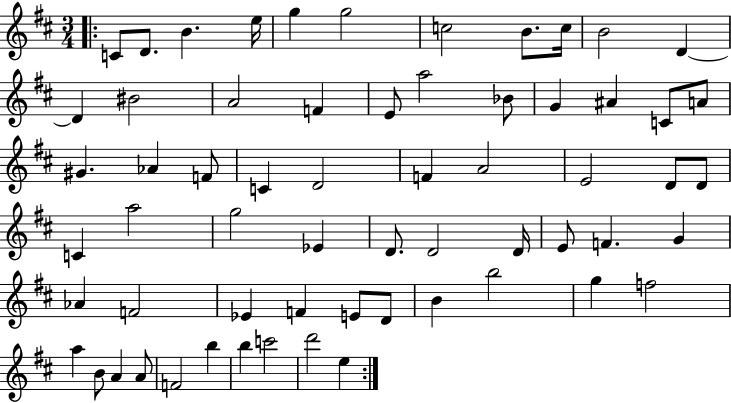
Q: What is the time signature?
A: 3/4